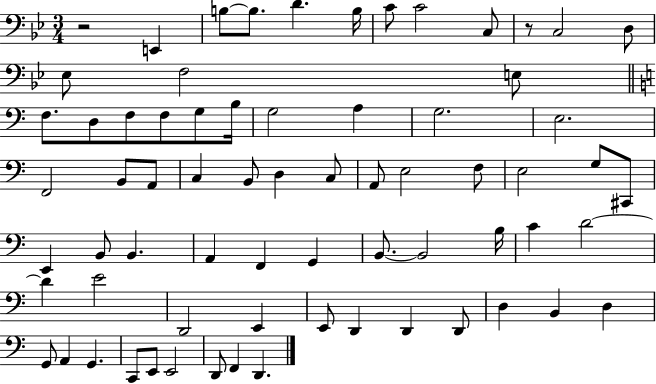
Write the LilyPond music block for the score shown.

{
  \clef bass
  \numericTimeSignature
  \time 3/4
  \key bes \major
  r2 e,4 | b8~ b8. d'4. b16 | c'8 c'2 c8 | r8 c2 d8 | \break ees8 f2 e8 | \bar "||" \break \key c \major f8. d8 f8 f8 g8 b16 | g2 a4 | g2. | e2. | \break f,2 b,8 a,8 | c4 b,8 d4 c8 | a,8 e2 f8 | e2 g8 cis,8 | \break e,4 b,8 b,4. | a,4 f,4 g,4 | b,8.~ b,2 b16 | c'4 d'2~ | \break d'4 e'2 | d,2 e,4 | e,8 d,4 d,4 d,8 | d4 b,4 d4 | \break g,8 a,4 g,4. | c,8 e,8 e,2 | d,8 f,4 d,4. | \bar "|."
}